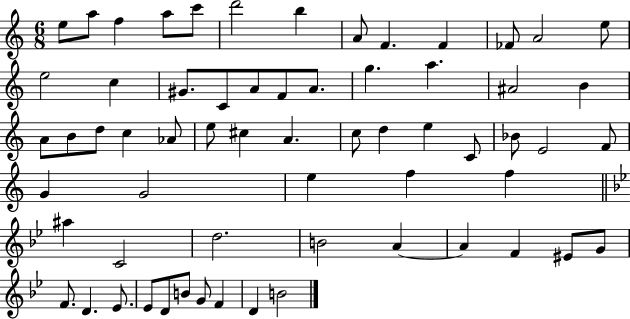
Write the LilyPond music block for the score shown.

{
  \clef treble
  \numericTimeSignature
  \time 6/8
  \key c \major
  e''8 a''8 f''4 a''8 c'''8 | d'''2 b''4 | a'8 f'4. f'4 | fes'8 a'2 e''8 | \break e''2 c''4 | gis'8. c'8 a'8 f'8 a'8. | g''4. a''4. | ais'2 b'4 | \break a'8 b'8 d''8 c''4 aes'8 | e''8 cis''4 a'4. | c''8 d''4 e''4 c'8 | bes'8 e'2 f'8 | \break g'4 g'2 | e''4 f''4 f''4 | \bar "||" \break \key bes \major ais''4 c'2 | d''2. | b'2 a'4~ | a'4 f'4 eis'8 g'8 | \break f'8. d'4. ees'8. | ees'8 d'8 b'8 g'8 f'4 | d'4 b'2 | \bar "|."
}